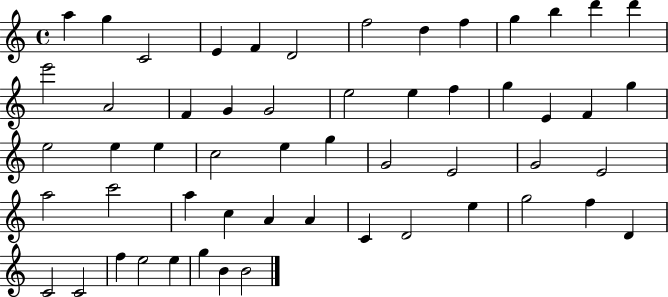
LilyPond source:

{
  \clef treble
  \time 4/4
  \defaultTimeSignature
  \key c \major
  a''4 g''4 c'2 | e'4 f'4 d'2 | f''2 d''4 f''4 | g''4 b''4 d'''4 d'''4 | \break e'''2 a'2 | f'4 g'4 g'2 | e''2 e''4 f''4 | g''4 e'4 f'4 g''4 | \break e''2 e''4 e''4 | c''2 e''4 g''4 | g'2 e'2 | g'2 e'2 | \break a''2 c'''2 | a''4 c''4 a'4 a'4 | c'4 d'2 e''4 | g''2 f''4 d'4 | \break c'2 c'2 | f''4 e''2 e''4 | g''4 b'4 b'2 | \bar "|."
}